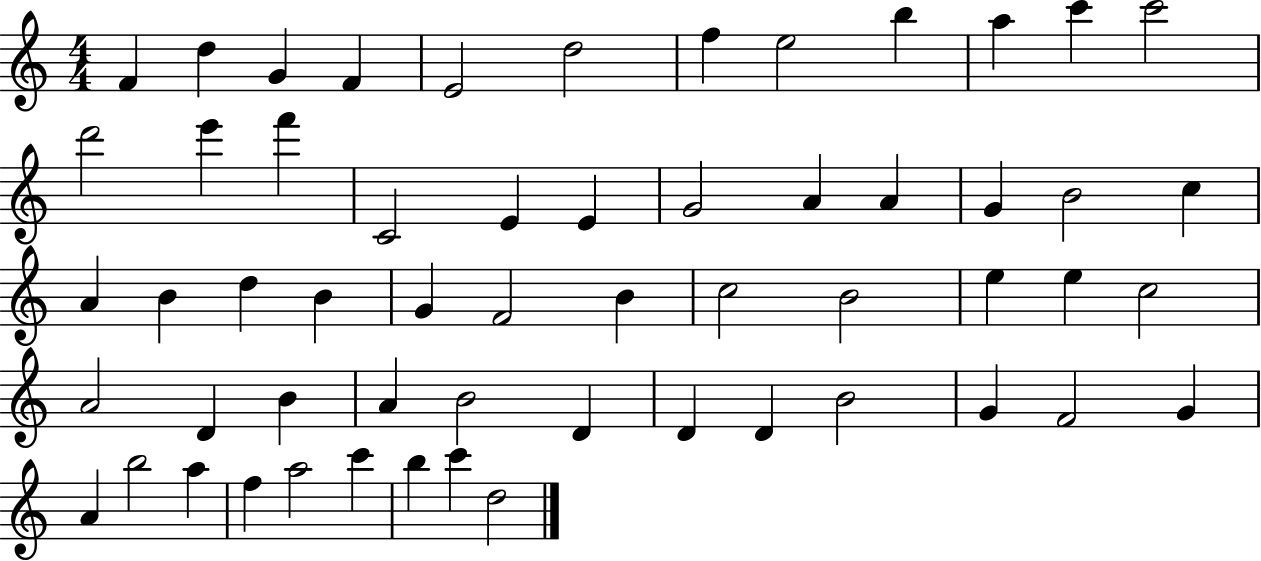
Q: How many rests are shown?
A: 0